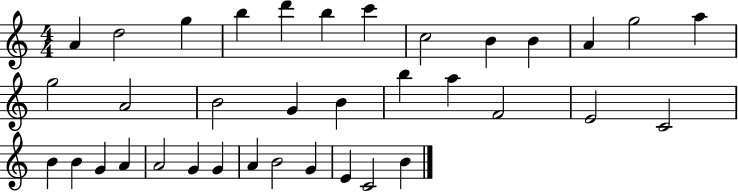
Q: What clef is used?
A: treble